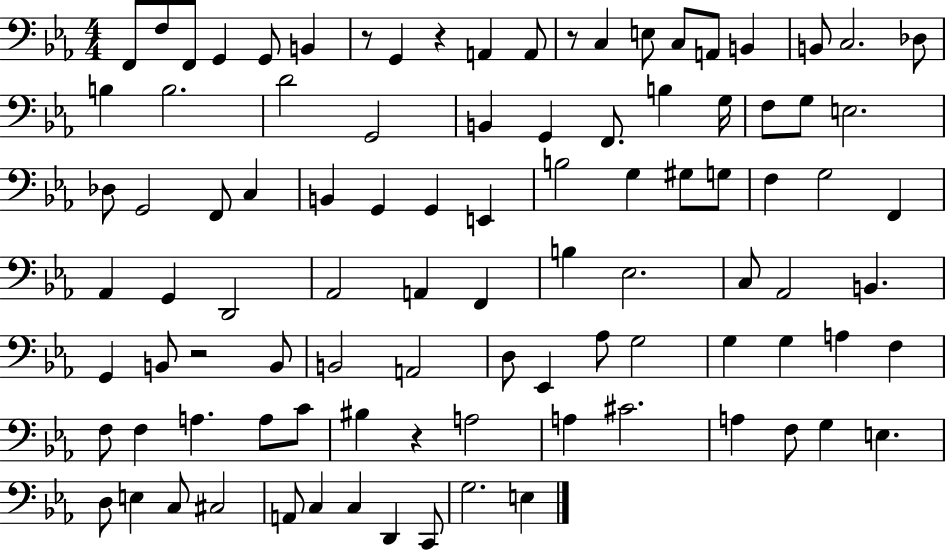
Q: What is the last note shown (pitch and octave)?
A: E3